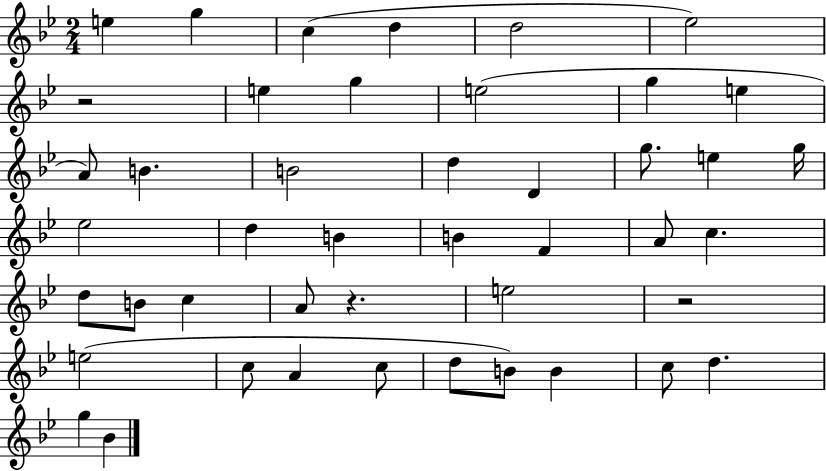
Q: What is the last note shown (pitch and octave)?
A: Bb4